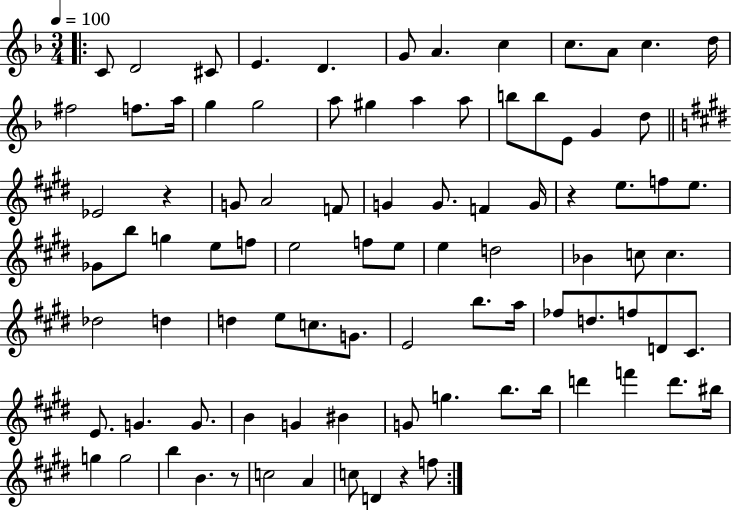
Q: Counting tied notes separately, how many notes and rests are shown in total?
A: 91